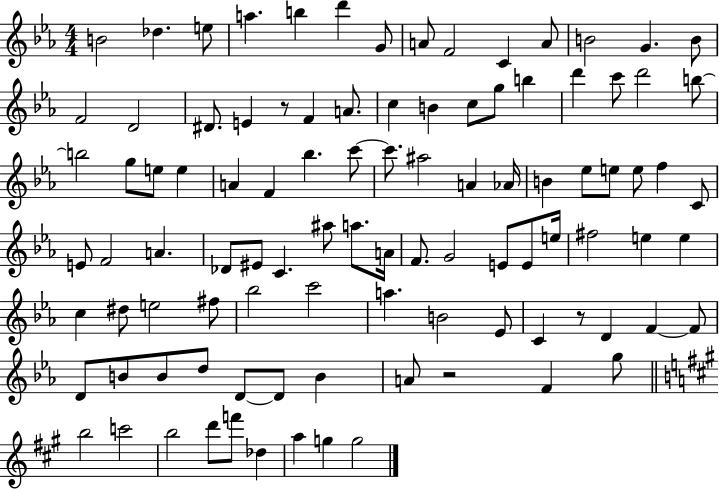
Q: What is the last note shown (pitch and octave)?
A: G5